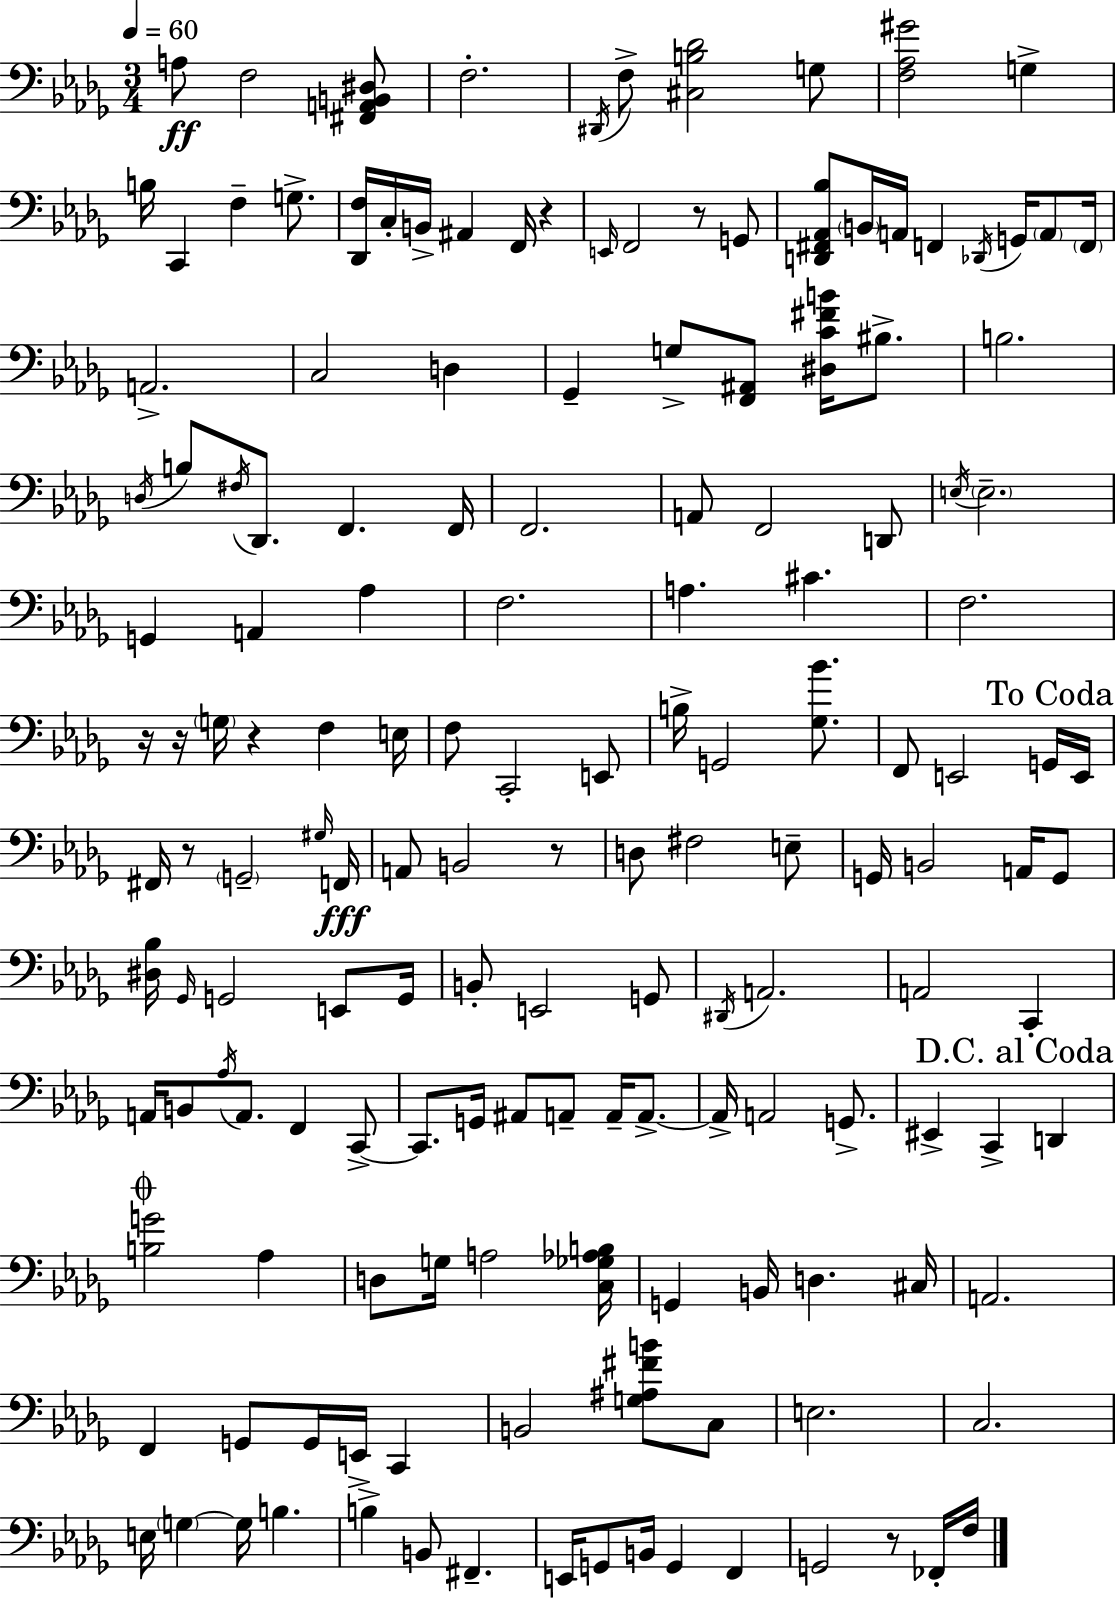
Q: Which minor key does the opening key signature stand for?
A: Bb minor